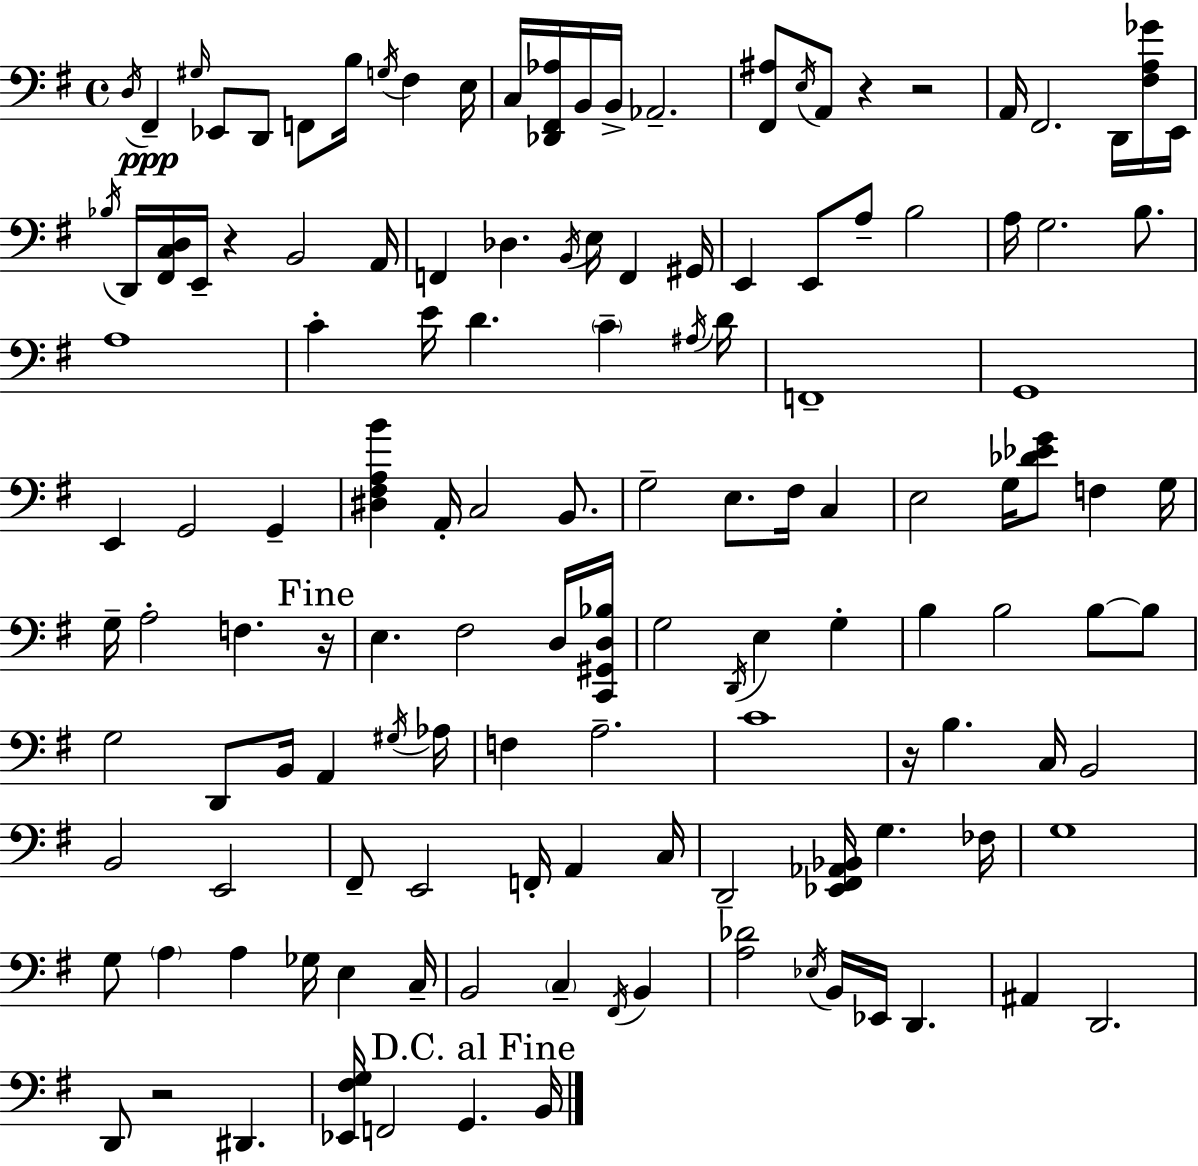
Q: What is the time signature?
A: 4/4